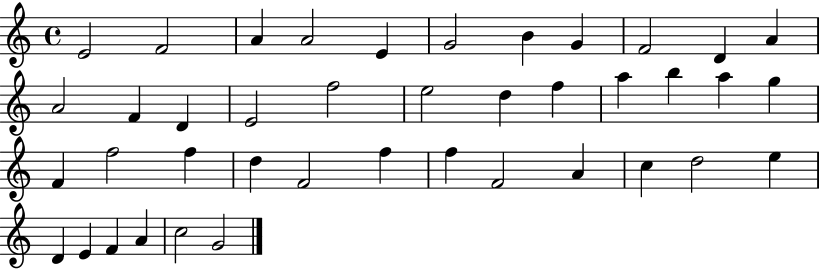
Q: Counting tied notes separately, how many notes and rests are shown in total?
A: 41